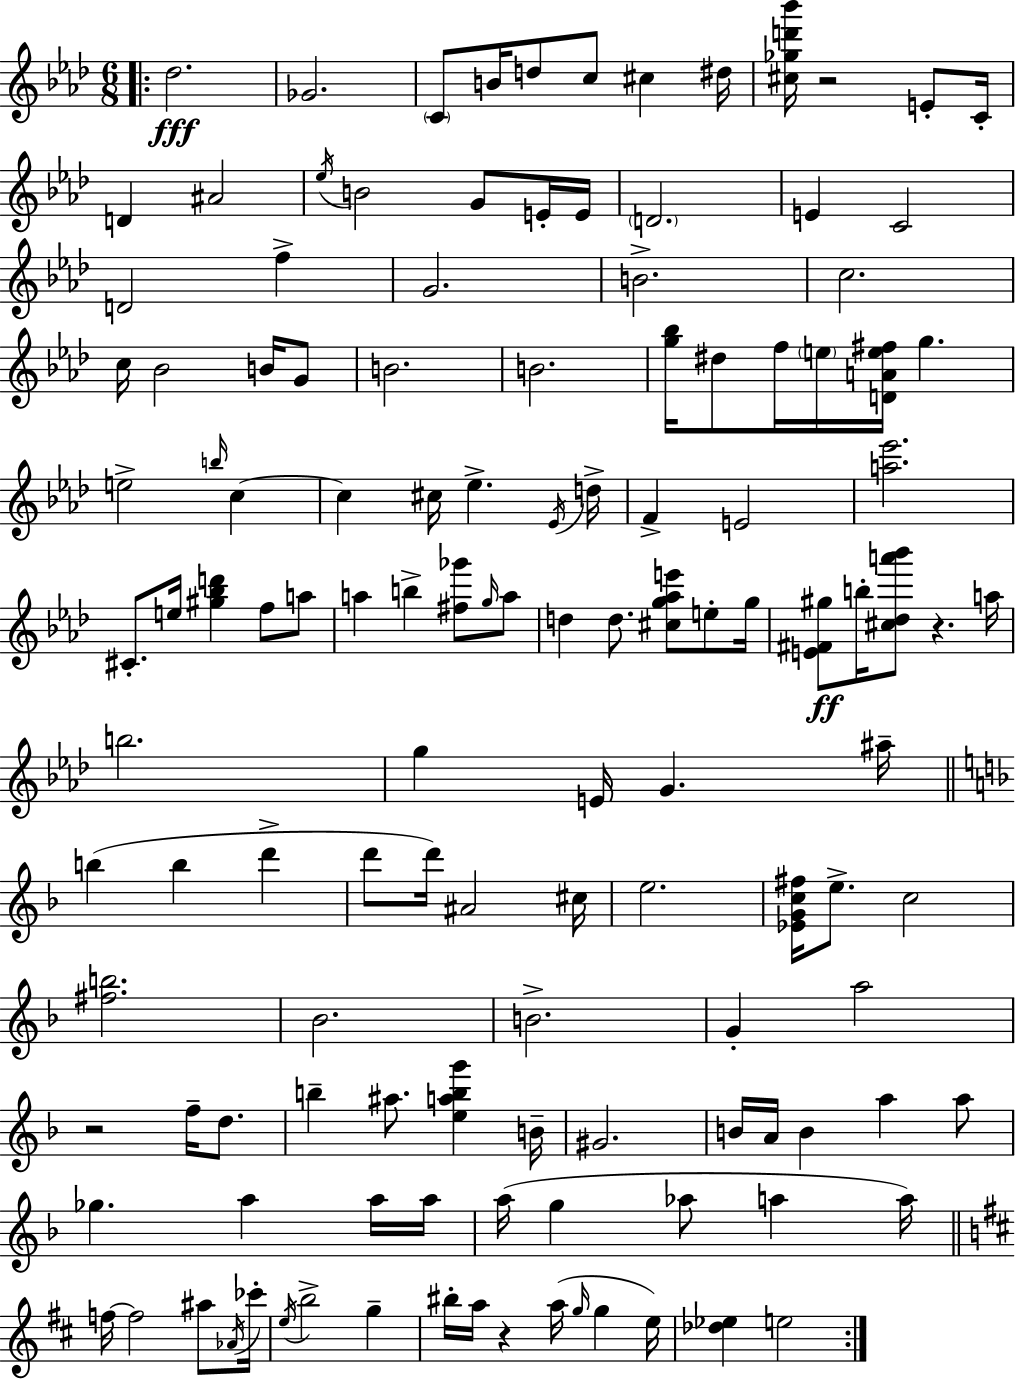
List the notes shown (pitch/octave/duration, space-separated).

Db5/h. Gb4/h. C4/e B4/s D5/e C5/e C#5/q D#5/s [C#5,Gb5,D6,Bb6]/s R/h E4/e C4/s D4/q A#4/h {Eb5/s} B4/h G4/e E4/s E4/s D4/h. E4/q C4/h D4/h F5/q G4/h. B4/h. C5/h. C5/s Bb4/h B4/s G4/e B4/h. B4/h. [G5,Bb5]/s D#5/e F5/s E5/s [D4,A4,E5,F#5]/s G5/q. E5/h {B5/s} C5/q C5/q C#5/s Eb5/q. {Eb4/s} D5/s F4/q E4/h [A5,Eb6]/h. C#4/e. E5/s [G#5,Bb5,D6]/q F5/e A5/e A5/q B5/q [F#5,Gb6]/e {G5/s} A5/e D5/q D5/e. [C#5,G5,Ab5,E6]/e E5/e G5/s [E4,F#4,G#5]/e B5/s [C#5,Db5,A6,Bb6]/e R/q. A5/s B5/h. G5/q E4/s G4/q. A#5/s B5/q B5/q D6/q D6/e D6/s A#4/h C#5/s E5/h. [Eb4,G4,C5,F#5]/s E5/e. C5/h [F#5,B5]/h. Bb4/h. B4/h. G4/q A5/h R/h F5/s D5/e. B5/q A#5/e. [E5,A5,B5,G6]/q B4/s G#4/h. B4/s A4/s B4/q A5/q A5/e Gb5/q. A5/q A5/s A5/s A5/s G5/q Ab5/e A5/q A5/s F5/s F5/h A#5/e {Ab4/s} Cb6/s {E5/s} B5/h G5/q B#5/s A5/s R/q A5/s {G5/s} G5/q E5/s [Db5,Eb5]/q E5/h